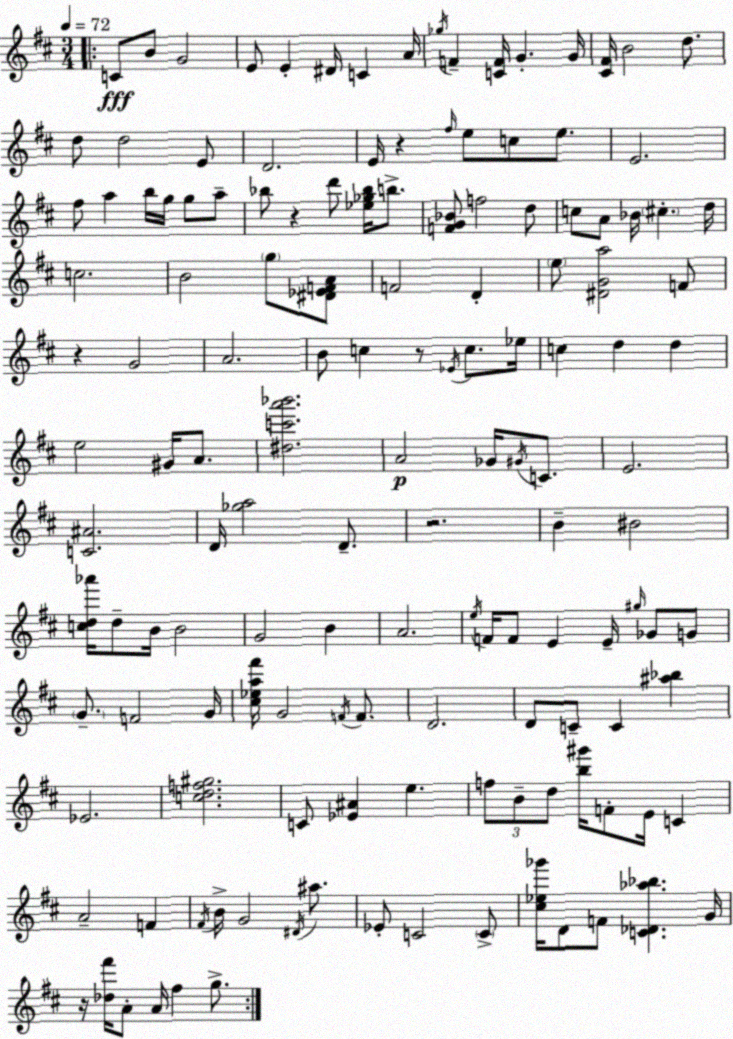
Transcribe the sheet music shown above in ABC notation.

X:1
T:
M:3/4
L:1/8
Q:1/4=72
K:D
|: !fff!=C B G4 | E .E2 ^D/2 =C2 A/2 | {/_g/2} !tenuto!=F2 [=C=F]/2 .=G3 =G/2 | [CF]/2 B4 d3/2 |
d d4 E | D6 | E/2 z2 {f/2} e =c e3/2 | E6 |
f a2 b/2 g/2 g !tenuto!a | _b z2 d' [_e_g_b]/2 !accent!=b3/2 | [=FG_B] =f4 d | =c A _B/2 .^c3 d/2 |
=c6 | B4 g [^D_E=FA] | =F4 .D2 | e [^DGa]4 =F |
z2 G4 | A6 | B =c2 z {/_E/2} =c3/2 _e/2 | =c2 d2 d2 |
e4 ^G/2 A3/2 | [^d=c'a'_b']6 | !p!A4 _G/2 {/^G/2} =C3/2 | E6 |
[=C^A]6 | D/2 [_ga]4 !tenuto!D3/2 | z6 | !tenuto!B2 ^B4 |
[=cd_a']/2 !tenuto!d B/2 B4 | G4 B2 | A6 | {/e/2} =F/2 =F E2 !tenuto!E/2 {^g/2} _G =G |
!tenuto!G3/2 =F4 G/2 | [c_eaf']/2 G4 {/=F/2} =F3/2 | D6 | D !tenuto!=C =C2 [^a_b]2 |
_E6 | [=cd=f^g]6 | =C [_E^A]2 =e3 | (3=f !tenuto!B d [b^g']/2 .=F E/2 =C2 |
!tenuto!A4 =F2 | {/F/2} !accent!B/2 G4 {/^D/2} ^a3/2 | ._E =C4 !accent!=C | [c_e_g']/2 D =F [=C_D_a_b]3 =G/2 |
z/2 [_df']/2 .A A/2 f2 !accent!g3/2 :|